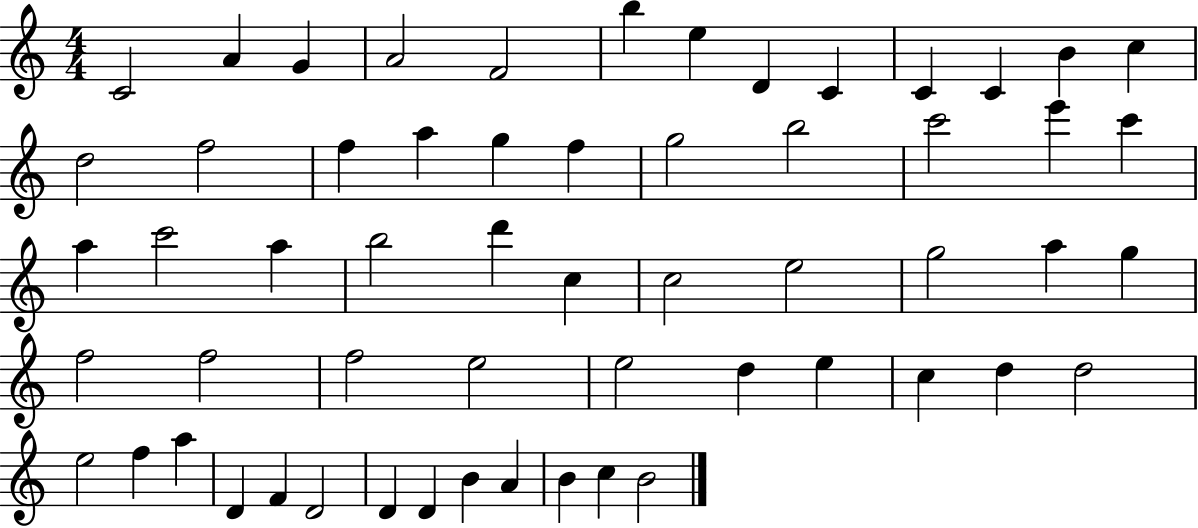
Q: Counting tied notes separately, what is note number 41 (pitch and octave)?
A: D5